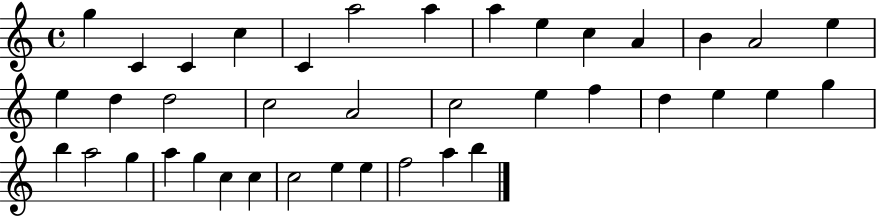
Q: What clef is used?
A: treble